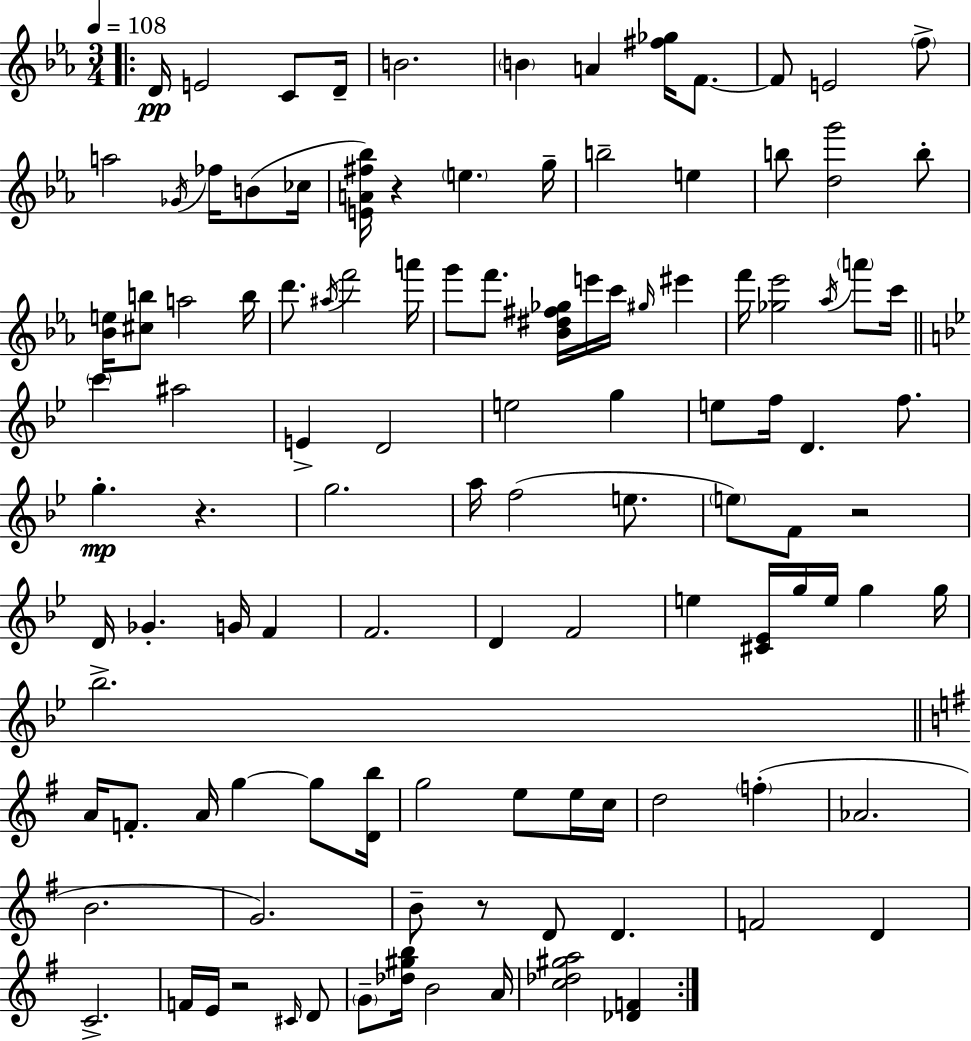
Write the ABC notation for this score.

X:1
T:
M:3/4
L:1/8
Q:1/4=108
K:Eb
|: !pp!D/2 =E4 C !tenuto!D/2 | =B6 | =B2 =A2 [^f_g]/2 =F3/2- | F =E4 !accent!f |
=a4 {/_G/2} _f/2 (=B _c/2 | [=E=A^fb]/2) z2 =e3 !tenuto!g/2 | !tenuto!=b4 =e2 | =b [dg']4 .=b |
[B=e]/2 [^c=b] =a4 =b/2 | d'3/2 {/^a/2} f'4 =a'/2 | g' f'3/2 [B^d^f_g]/2 =e'/2 c'/2 {^g/2} ^e'2 | f'/2 [_ge']4 {/a/2} =a' c'/2 ||
K:Gm
c'2 ^a4 | !accent!=E2 D4 | =e4 g2 | =e f/2 D3 f3/2 |
!mp!.g3 z3 | g6 | a/2 (f4 =e3/2 | =e) F z4 |
D/2 ._G3 =G/2 F2 | F6 | D2 F4 | =e2 [^C_E]/2 g/2 =e/2 g2 g/2 |
!accent!b6 ||
K:G
A/2 .=F3/2 A/2 g2- g [Db]/2 | g4 e e/2 c/2 | d4 (.=f2 | _A6 |
B6 | G6) | !tenuto!B z D D3 | =F4 D2 |
!accent!C6 | =F/2 E/2 z4 {^C/2} D | !tenuto!G [_d^gb]/2 B4 A/2 | [c_d^ga]4 [_D=F]2 :|